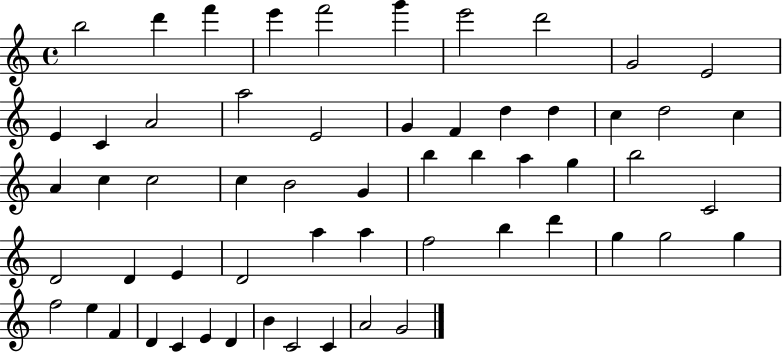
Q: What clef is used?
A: treble